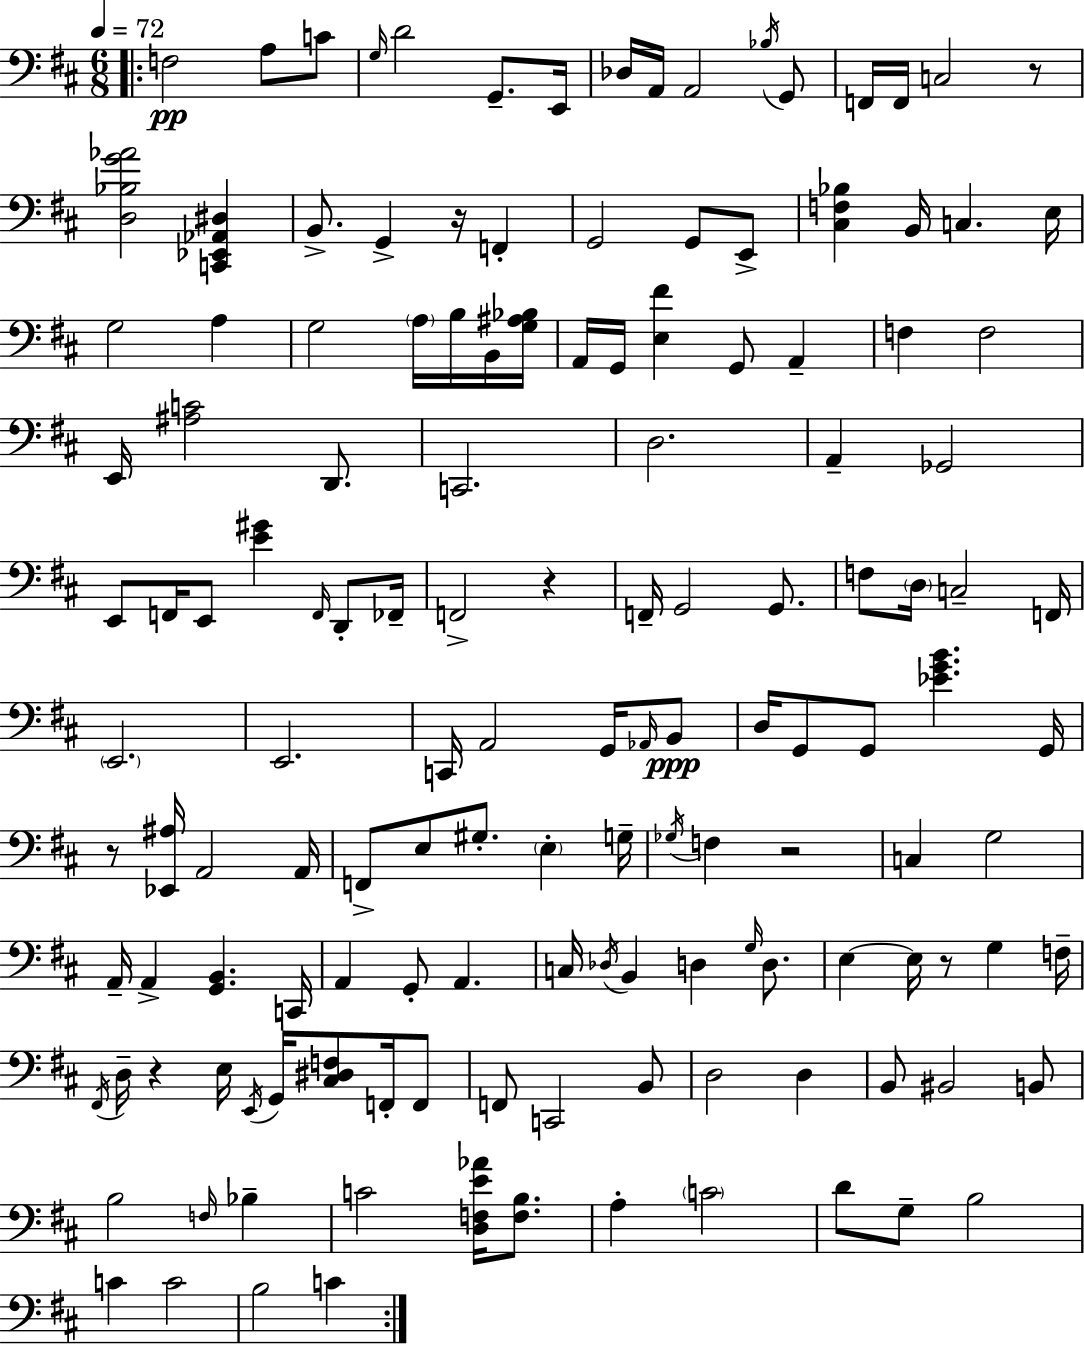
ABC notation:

X:1
T:
M:6/8
L:1/8
Q:1/4=72
K:D clef=bass
|: !pp!=F,4 A, =C | {G,/2} D4 !tenuto!G,,3/2 E,,/2 | _D,/2 A,,/2 A,,4 {/_B,/2} G,, | =F,,/2 =F,,/2 =C,4 z |
[D,_B,G_A]4 [=C,,_E,,_A,,^D,]2 | !accent!B,,3/2 !accent!G,,2 z/2 .=F,,2 | G,,4 G,, !accent!E,, | [C,=F,_B,]2 =B,,/2 =C,3 E,/2 |
G,4 A,2 | G,4 A,/2 B,/2 B,,/2 [G,^A,_B,]/2 | A,,/2 G,,/2 [E,F]2 G,, !tenuto!A,,2 | =F,2 =F,4 |
E,,/2 [^A,=C]4 D,,3/2 | =C,,6 | D,6 | !tenuto!A,,2 _G,,4 |
E,, =F,,/2 E,, [E^G]2 {=F,,/2} .D,, !tenuto!_F,,/2 | !accent!=F,,4 z2 | !tenuto!=F,,/2 G,,4 G,,3/2 | =F, D,/2 !tenuto!=C,4 =F,,/2 |
E,,6 | E,,6 | =C,,/2 A,,4 G,,/2 {_A,,/2} !ppp!B,, | D,/2 G,, G,, [_EGB]3 G,,/2 |
z [_E,,^A,]/2 =A,,4 =A,,/2 | !accent!=F,, E, .^G,3/2 .E,2 !tenuto!=G,/2 | {/_G,/2} =F,2 z4 | =C,2 G,4 |
!tenuto!A,,/2 !accent!A,,2 [G,,B,,]3 =C,,/2 | A,,2 .G,, A,,3 | =C,/2 {/_D,/2} B,,2 =D,2 {G,/2} =D,3/2 | E,2- E,/2 z G,2 !tenuto!=F,/2 |
{/F,,/2} !tenuto!D,/2 z2 E,/2 {/E,,/2} G,,/2 [C,^D,=F,] .=F,,/2 =F,, | =F,, =C,,4 B,, | D,4 D,2 | B,, ^B,,4 =B,, |
B,4 {=F,/2} !tenuto!_B,2 | =C4 [D,=F,E_A]/2 [=F,B,]3/2 | .A,2 =C4 | D !tenuto!G, B,4 |
=C2 =C4 | B,4 =C2 :|